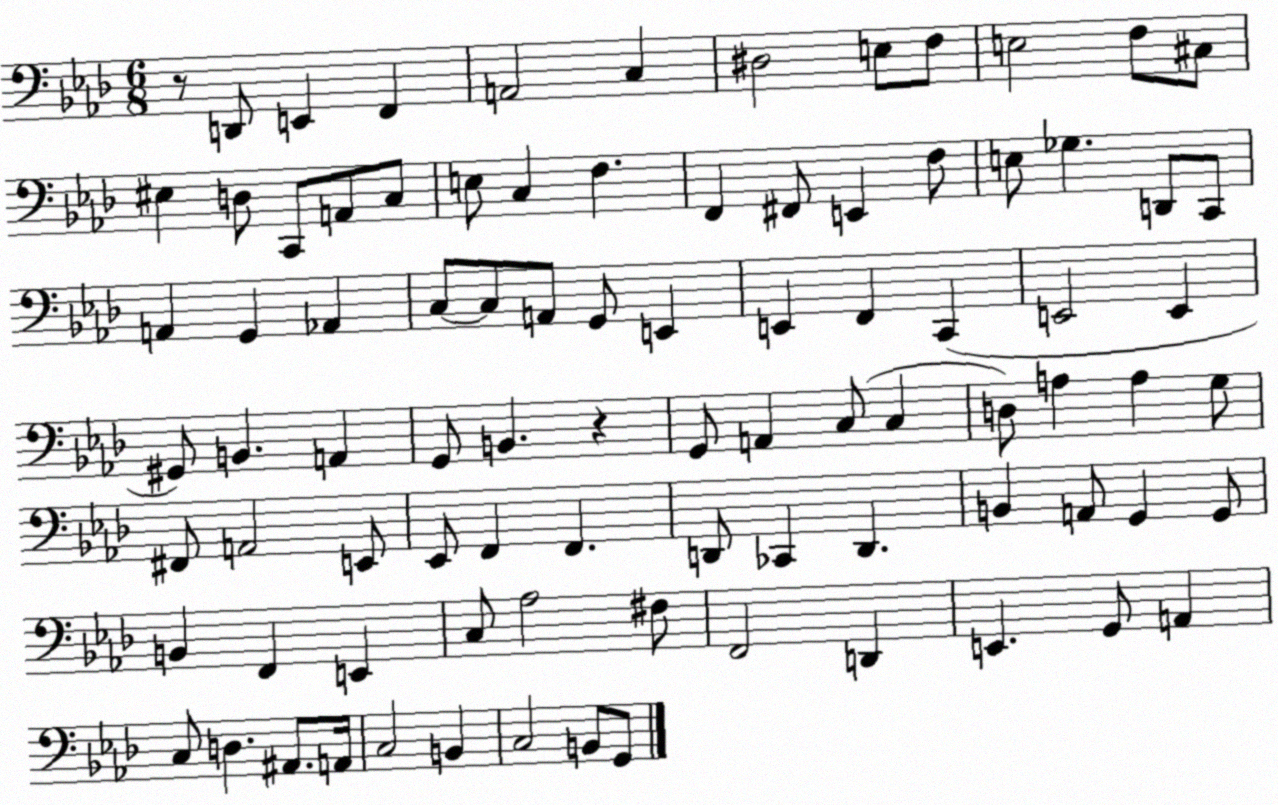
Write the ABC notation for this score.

X:1
T:
M:6/8
L:1/8
K:Ab clef=bass
z =D,, =E,,2 F,,2 | =A,,4 C,2 | ^D,4 =E, F, | =E,4 F, ^C, |
^E,2 =D, C,, =A,, C, | =E, C,2 F,3 | F,,2 ^F,, =E,,2 =F, | =E, _G,3 =D,, C,, |
=A,,2 G,,2 _A,,2 | C,- C, =A,, G,, =E,,2 | =E,,2 F,,2 (C,,2 | =E,,4 =E,,2 |
^G,,) =B,,3 =A,,2 | G,, =B,,3 z2 | G,, =A,,2 (C, C,2 | =D,) =A,2 =A,2 G, |
^F,, =A,,4 =E,, | E,, F,,2 F,,3 | =D,, _C,,2 =D,,3 | =B,,2 =A,, G,,2 G,, |
=B,,2 F,,2 =E,,2 | C, A,4 ^F, | F,,4 =D,,2 | =E,,3 G,, =A,,2 |
C, =D,3 ^A,,3/2 =A,,/2 | C,4 =B,,2 | C,4 =B,, G,, |]